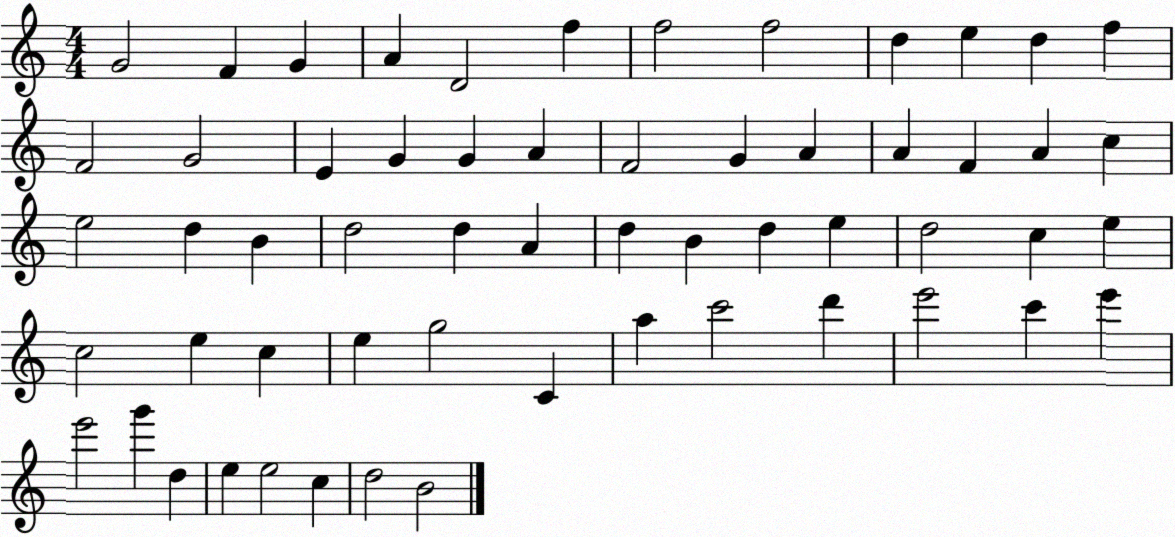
X:1
T:
M:4/4
L:1/8
K:C
G4 F2 G2 | A2 D4 f2 | f4 f4 | d2 e2 d2 f2 |
F4 G4 | E2 G2 G2 A2 | F4 G2 A2 | A2 F2 A2 c2 |
e4 d2 B2 | d4 d2 A2 | d2 B2 d2 e2 | d4 c2 e2 |
c4 e2 c2 | e2 g4 C2 | a2 c'4 d'2 | e'4 c'2 e'2 |
e'4 g'2 d2 | e2 e4 c2 | d4 B4 |]